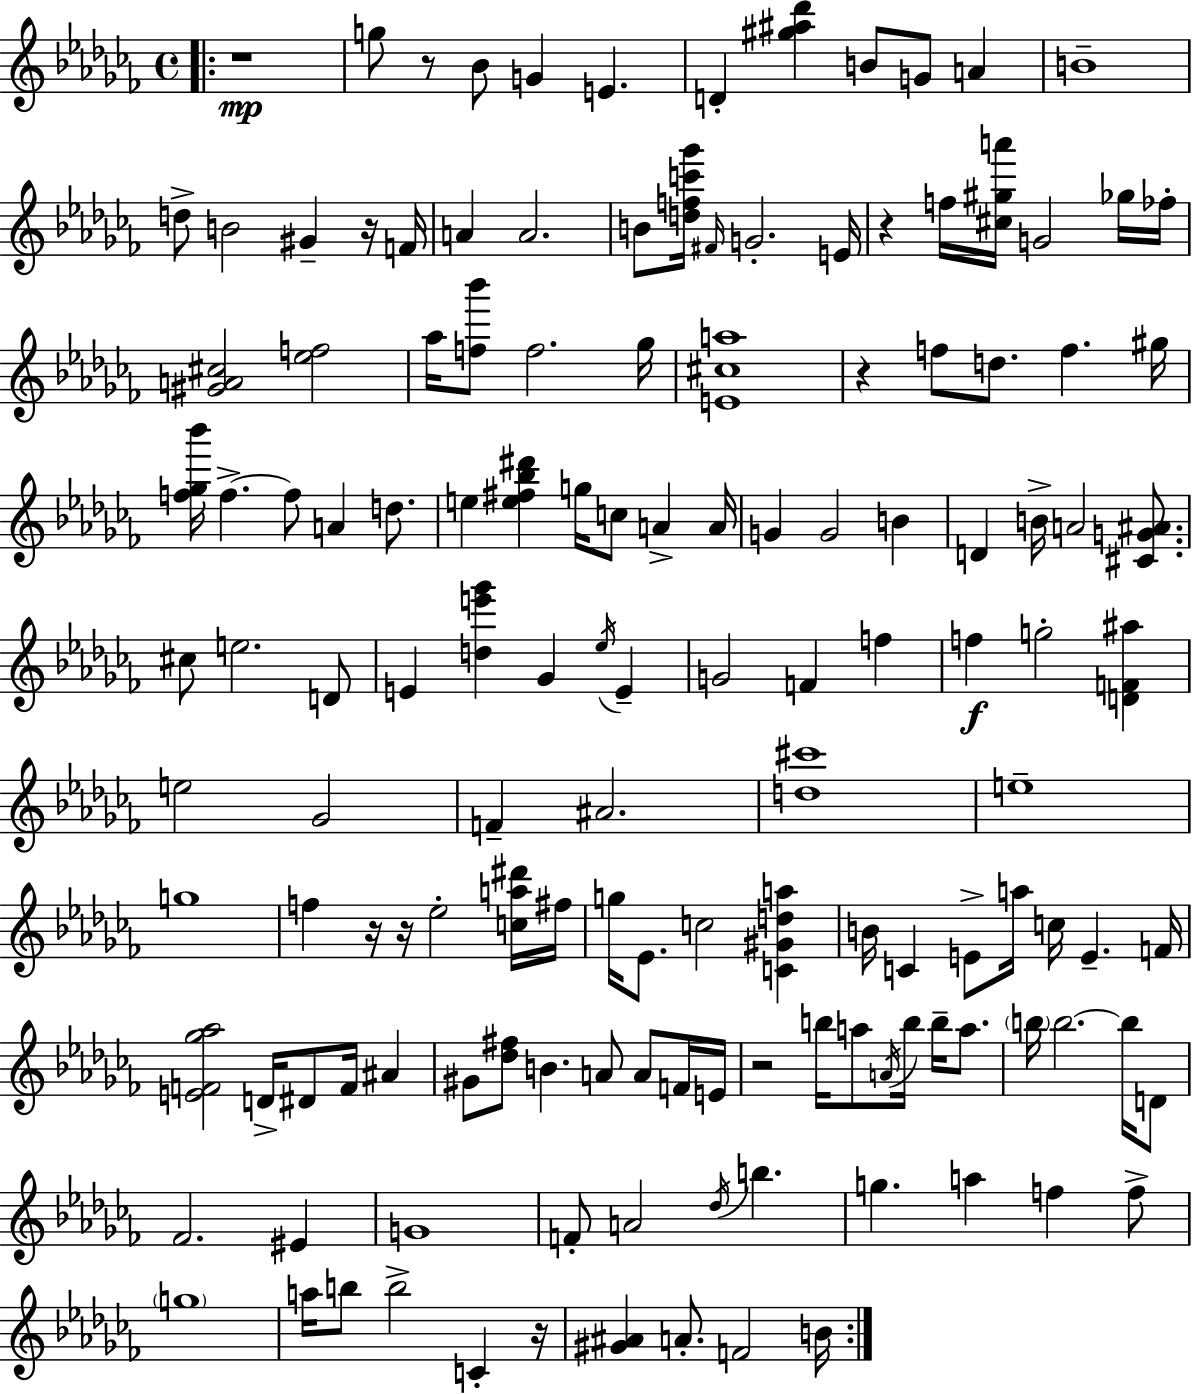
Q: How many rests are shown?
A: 9